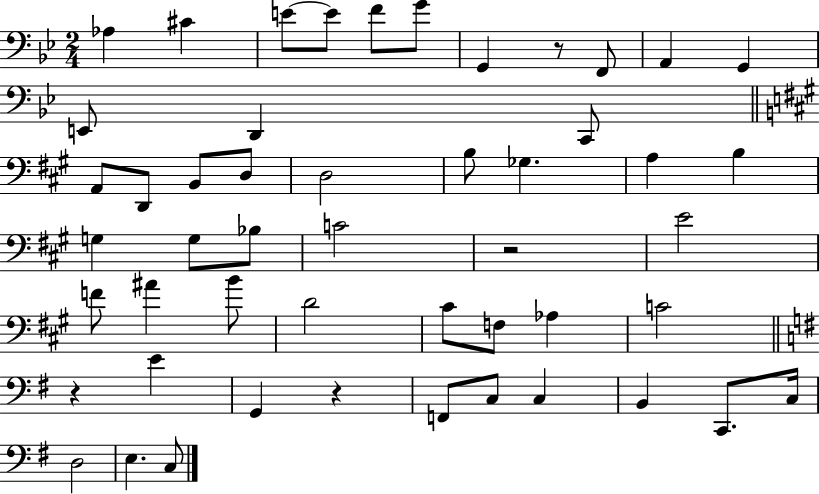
{
  \clef bass
  \numericTimeSignature
  \time 2/4
  \key bes \major
  aes4 cis'4 | e'8~ e'8 f'8 g'8 | g,4 r8 f,8 | a,4 g,4 | \break e,8 d,4 c,8 | \bar "||" \break \key a \major a,8 d,8 b,8 d8 | d2 | b8 ges4. | a4 b4 | \break g4 g8 bes8 | c'2 | r2 | e'2 | \break f'8 ais'4 b'8 | d'2 | cis'8 f8 aes4 | c'2 | \break \bar "||" \break \key g \major r4 e'4 | g,4 r4 | f,8 c8 c4 | b,4 c,8. c16 | \break d2 | e4. c8 | \bar "|."
}